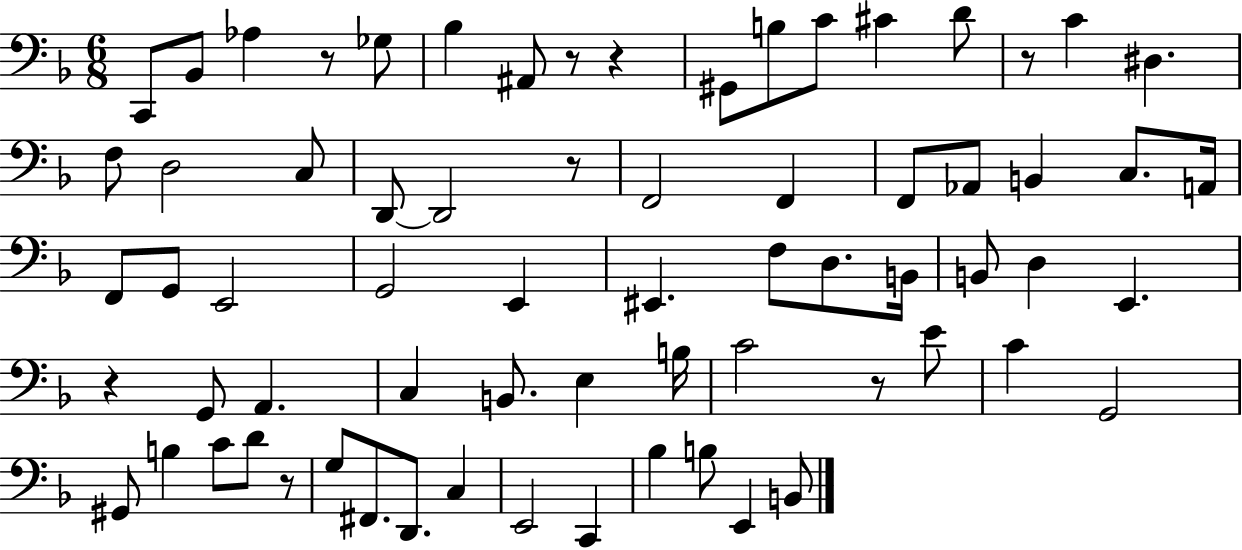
{
  \clef bass
  \numericTimeSignature
  \time 6/8
  \key f \major
  c,8 bes,8 aes4 r8 ges8 | bes4 ais,8 r8 r4 | gis,8 b8 c'8 cis'4 d'8 | r8 c'4 dis4. | \break f8 d2 c8 | d,8~ d,2 r8 | f,2 f,4 | f,8 aes,8 b,4 c8. a,16 | \break f,8 g,8 e,2 | g,2 e,4 | eis,4. f8 d8. b,16 | b,8 d4 e,4. | \break r4 g,8 a,4. | c4 b,8. e4 b16 | c'2 r8 e'8 | c'4 g,2 | \break gis,8 b4 c'8 d'8 r8 | g8 fis,8. d,8. c4 | e,2 c,4 | bes4 b8 e,4 b,8 | \break \bar "|."
}